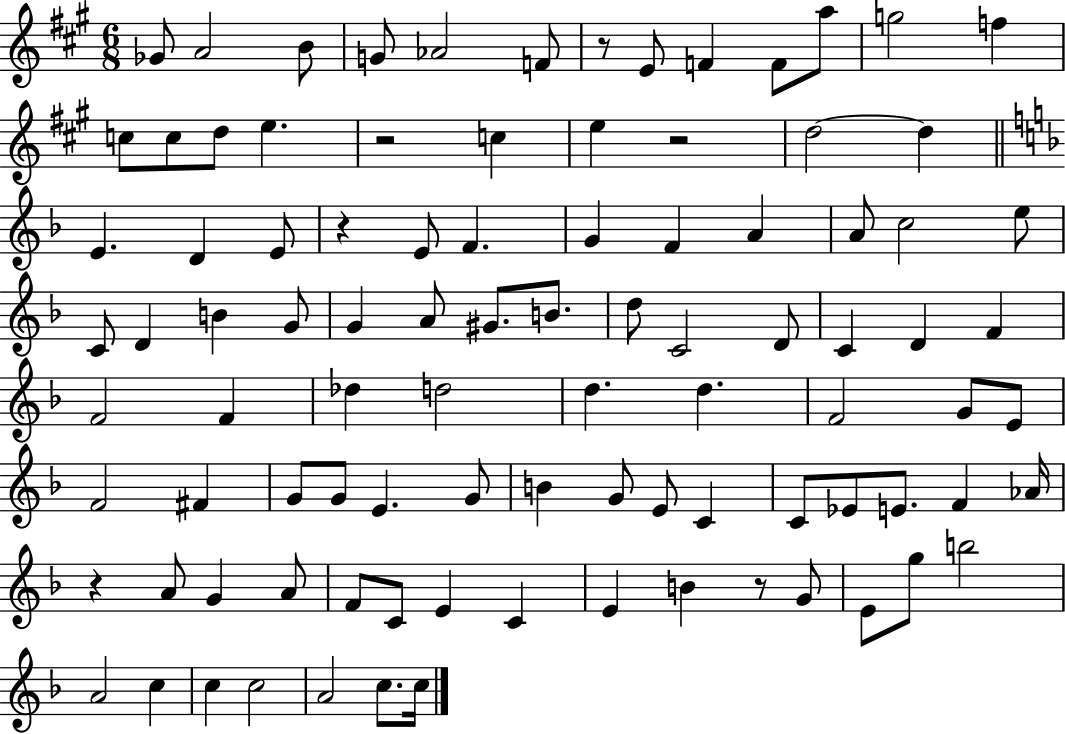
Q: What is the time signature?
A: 6/8